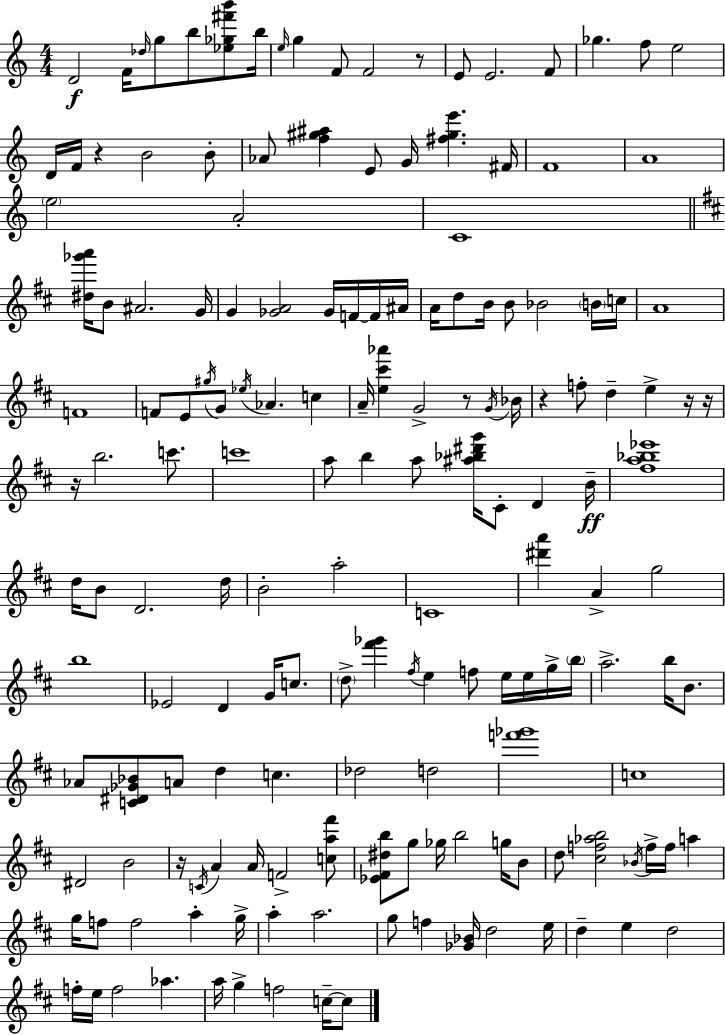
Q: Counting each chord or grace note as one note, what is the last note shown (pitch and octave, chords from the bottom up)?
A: C5